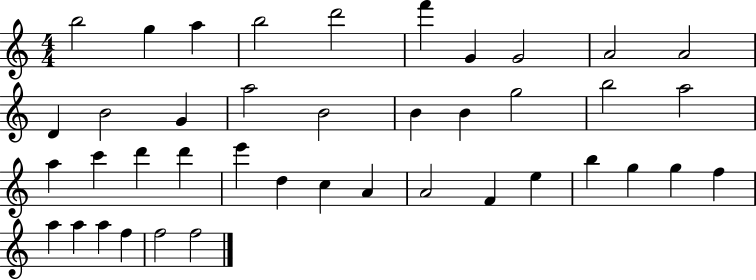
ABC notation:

X:1
T:
M:4/4
L:1/8
K:C
b4 g2 a2 | b4 d'4 | f'2 G2 G4 | A4 A4 |
D2 B4 G2 | a4 B4 | B2 B2 g4 | b4 a4 |
a2 c'2 d'2 d'2 | e'2 d2 c2 A2 | A4 F2 e2 | b2 g2 g2 f2 |
a2 a2 a2 f2 | f4 f4 |]